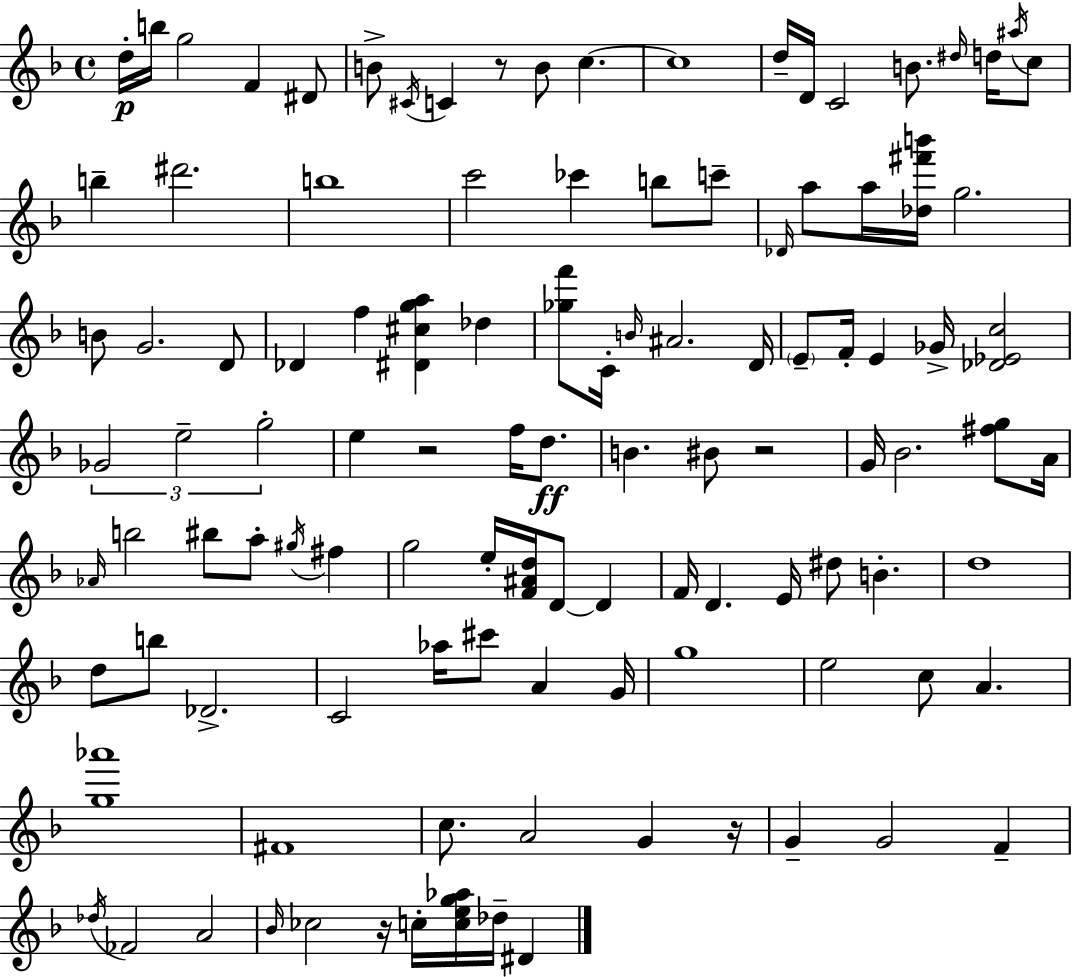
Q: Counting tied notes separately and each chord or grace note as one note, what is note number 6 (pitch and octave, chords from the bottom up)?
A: B4